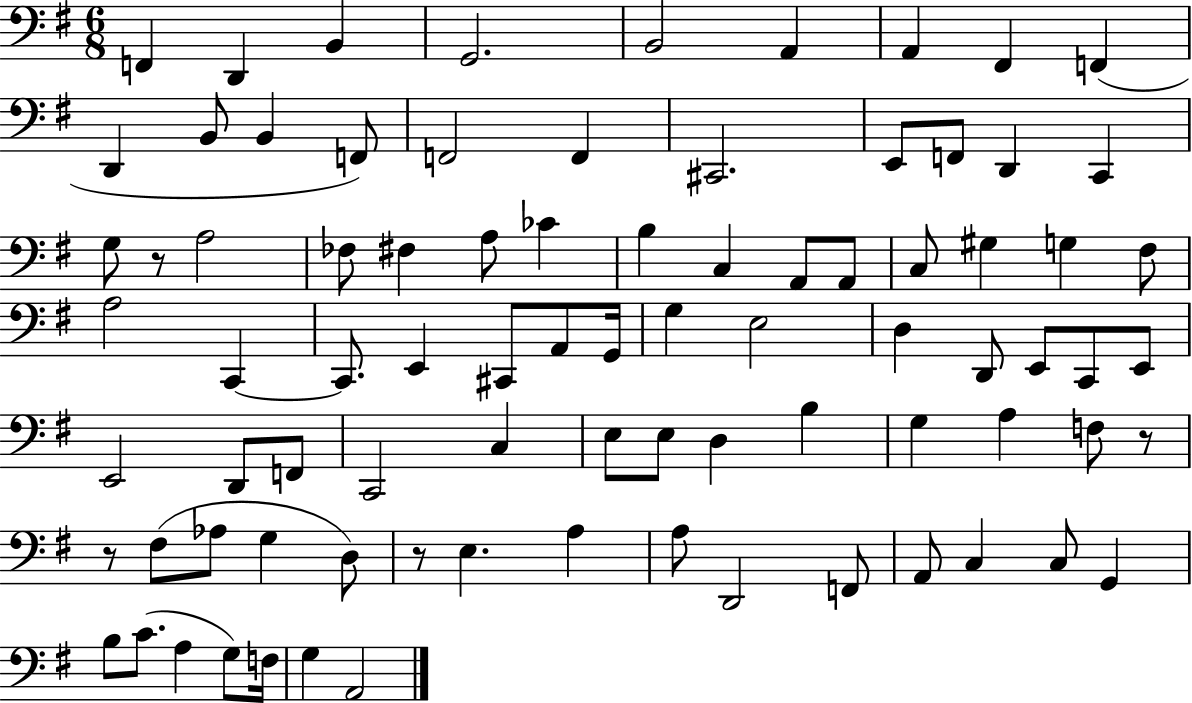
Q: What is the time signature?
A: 6/8